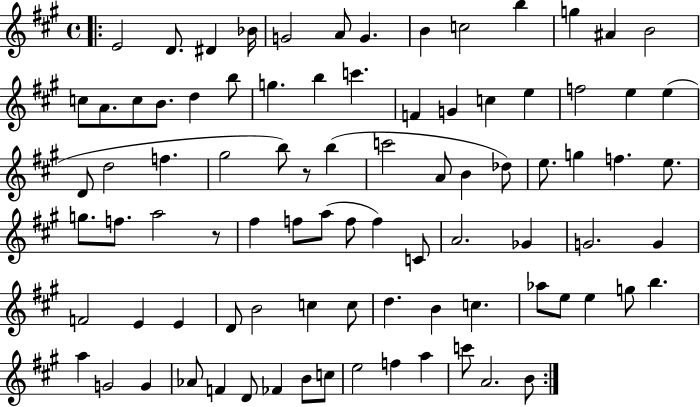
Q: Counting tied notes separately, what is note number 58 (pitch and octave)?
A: E4